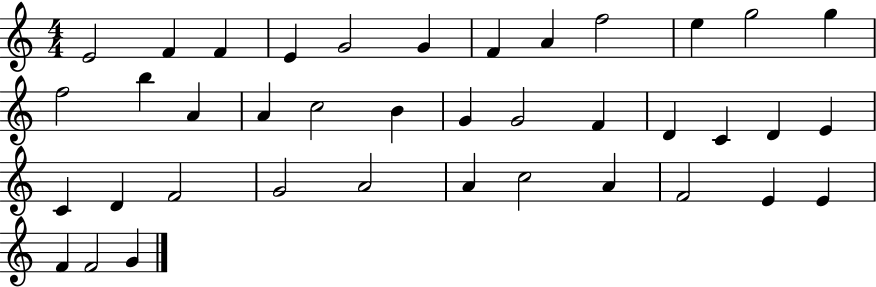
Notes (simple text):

E4/h F4/q F4/q E4/q G4/h G4/q F4/q A4/q F5/h E5/q G5/h G5/q F5/h B5/q A4/q A4/q C5/h B4/q G4/q G4/h F4/q D4/q C4/q D4/q E4/q C4/q D4/q F4/h G4/h A4/h A4/q C5/h A4/q F4/h E4/q E4/q F4/q F4/h G4/q